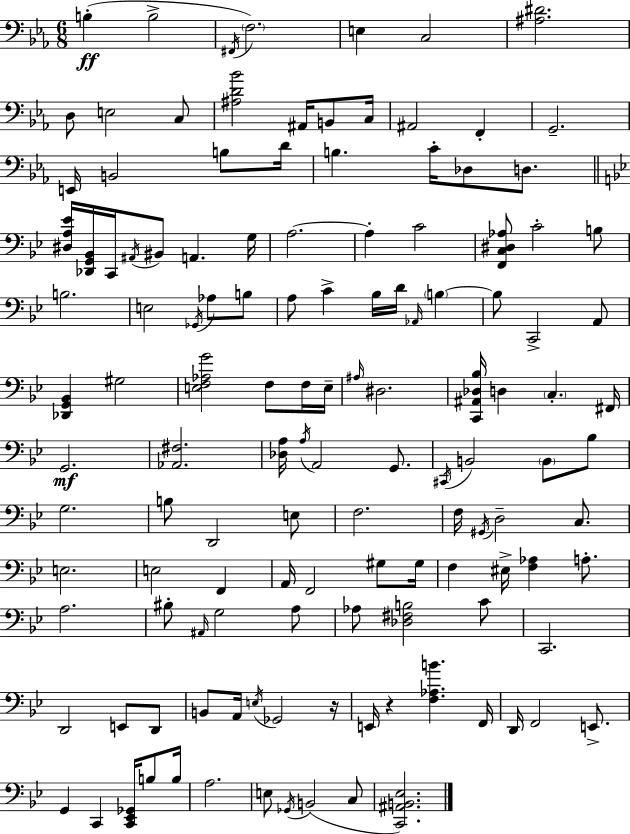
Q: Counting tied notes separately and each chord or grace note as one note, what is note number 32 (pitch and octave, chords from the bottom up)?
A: G3